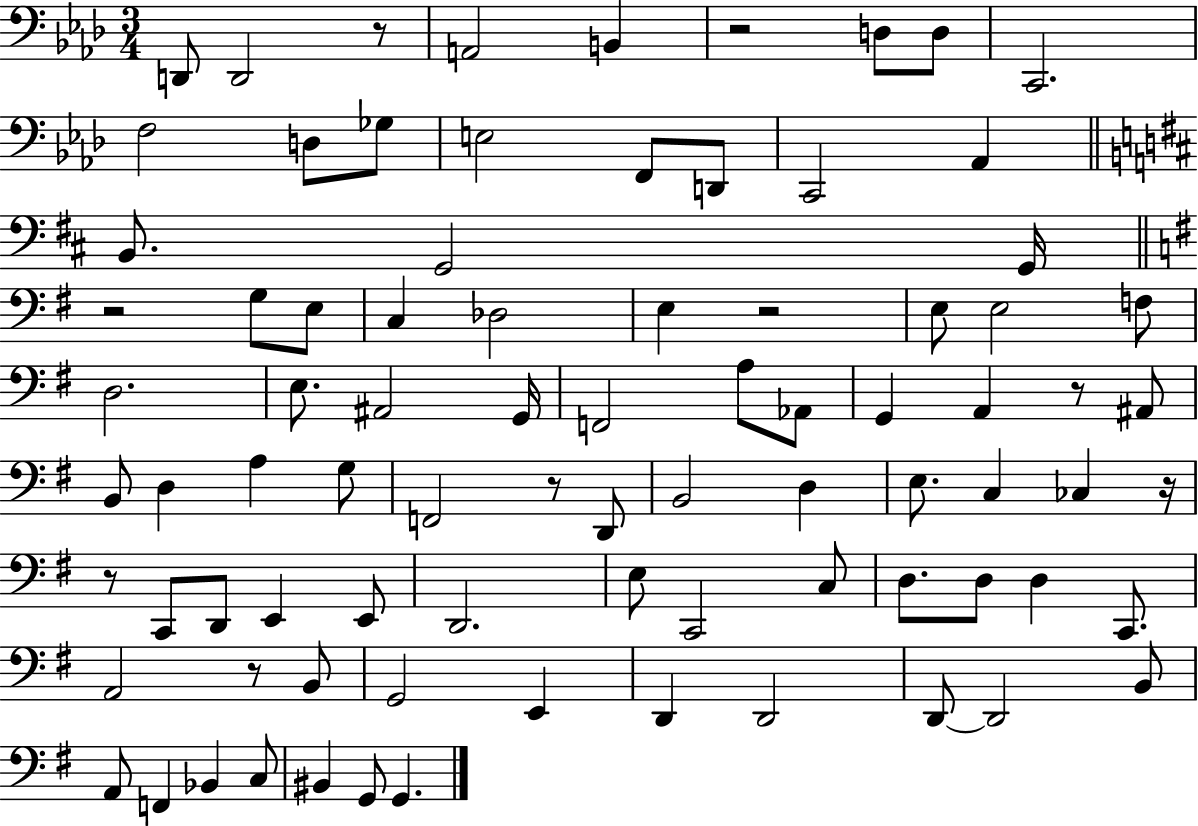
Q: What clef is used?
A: bass